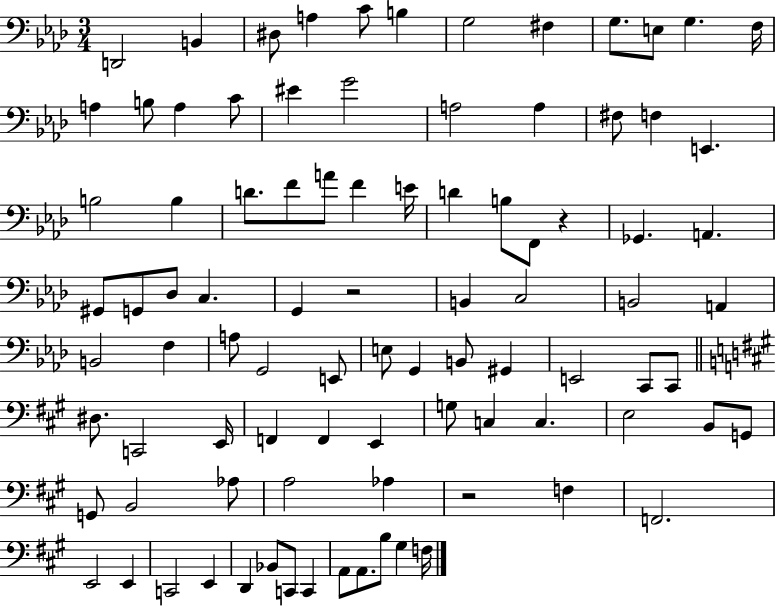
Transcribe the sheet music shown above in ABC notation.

X:1
T:
M:3/4
L:1/8
K:Ab clef=bass
=D,,4 =B,,2 | ^D, =A,2 C =B,2 | G,4 ^F,2 | G,3/2 =E, G,3 F,/2 |
=A,2 =B, =A,2 C | ^E2 G4 | =A,4 =A,2 | ^F, =F,2 =E,,3 |
=B,4 =B,2 | =D3/2 F =A F2 =E/2 | =D2 =B, F,, z2 | _G,,3 =A,,3 |
^G,, =G,, D, C,3 | G,,2 z4 | =B,,2 C,4 | =B,,4 =A,,2 |
=B,,4 F,2 | =A, G,,4 =E,, | =E, G,,2 =B,, ^G,,2 | =E,,4 C,, C,, ||
K:A clef=bass
^D,3/2 =C,,4 E,,/2 | =F,,2 =F,,2 E,,2 | =G, =C,2 =C,3 | E,4 B,, =G,, |
=G,, B,,4 _A, | A,4 _A,2 | z4 =F,2 | =F,,6 |
E,,4 E,,2 | =C,,4 E,,2 | D,,2 _B,, =C,, =C,,2 | A,, A,,3/2 B, G,2 =F,/2 |]